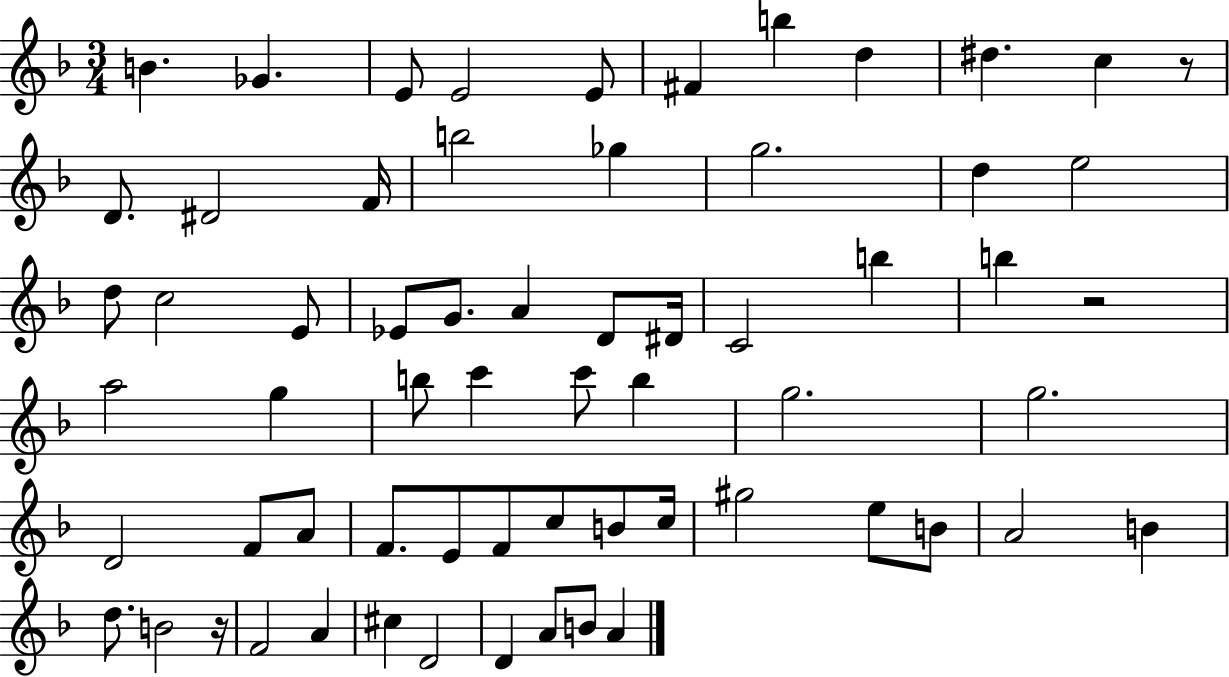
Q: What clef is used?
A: treble